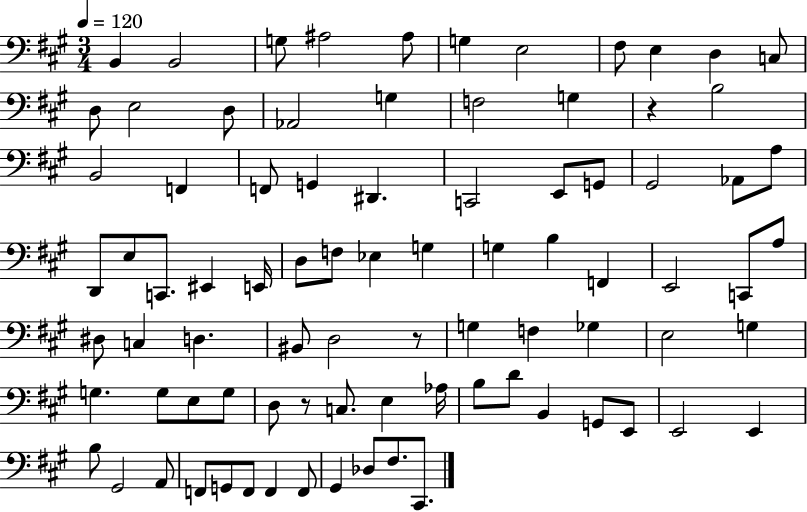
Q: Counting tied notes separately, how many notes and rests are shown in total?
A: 85